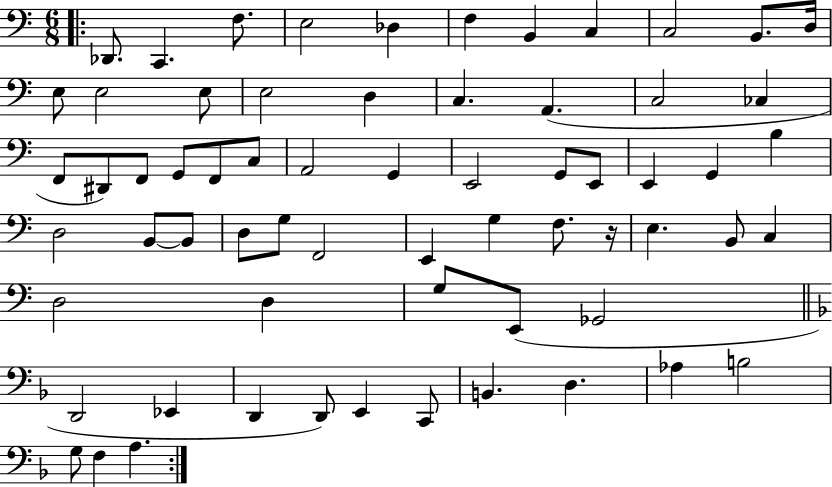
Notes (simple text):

Db2/e. C2/q. F3/e. E3/h Db3/q F3/q B2/q C3/q C3/h B2/e. D3/s E3/e E3/h E3/e E3/h D3/q C3/q. A2/q. C3/h Cb3/q F2/e D#2/e F2/e G2/e F2/e C3/e A2/h G2/q E2/h G2/e E2/e E2/q G2/q B3/q D3/h B2/e B2/e D3/e G3/e F2/h E2/q G3/q F3/e. R/s E3/q. B2/e C3/q D3/h D3/q G3/e E2/e Gb2/h D2/h Eb2/q D2/q D2/e E2/q C2/e B2/q. D3/q. Ab3/q B3/h G3/e F3/q A3/q.